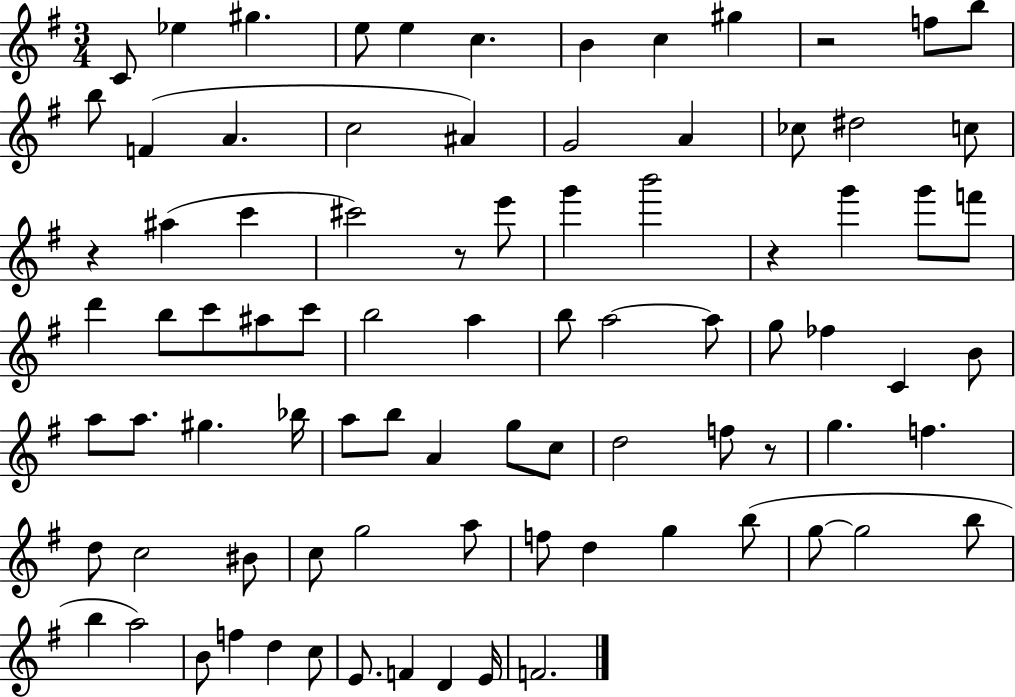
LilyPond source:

{
  \clef treble
  \numericTimeSignature
  \time 3/4
  \key g \major
  c'8 ees''4 gis''4. | e''8 e''4 c''4. | b'4 c''4 gis''4 | r2 f''8 b''8 | \break b''8 f'4( a'4. | c''2 ais'4) | g'2 a'4 | ces''8 dis''2 c''8 | \break r4 ais''4( c'''4 | cis'''2) r8 e'''8 | g'''4 b'''2 | r4 g'''4 g'''8 f'''8 | \break d'''4 b''8 c'''8 ais''8 c'''8 | b''2 a''4 | b''8 a''2~ a''8 | g''8 fes''4 c'4 b'8 | \break a''8 a''8. gis''4. bes''16 | a''8 b''8 a'4 g''8 c''8 | d''2 f''8 r8 | g''4. f''4. | \break d''8 c''2 bis'8 | c''8 g''2 a''8 | f''8 d''4 g''4 b''8( | g''8~ g''2 b''8 | \break b''4 a''2) | b'8 f''4 d''4 c''8 | e'8. f'4 d'4 e'16 | f'2. | \break \bar "|."
}